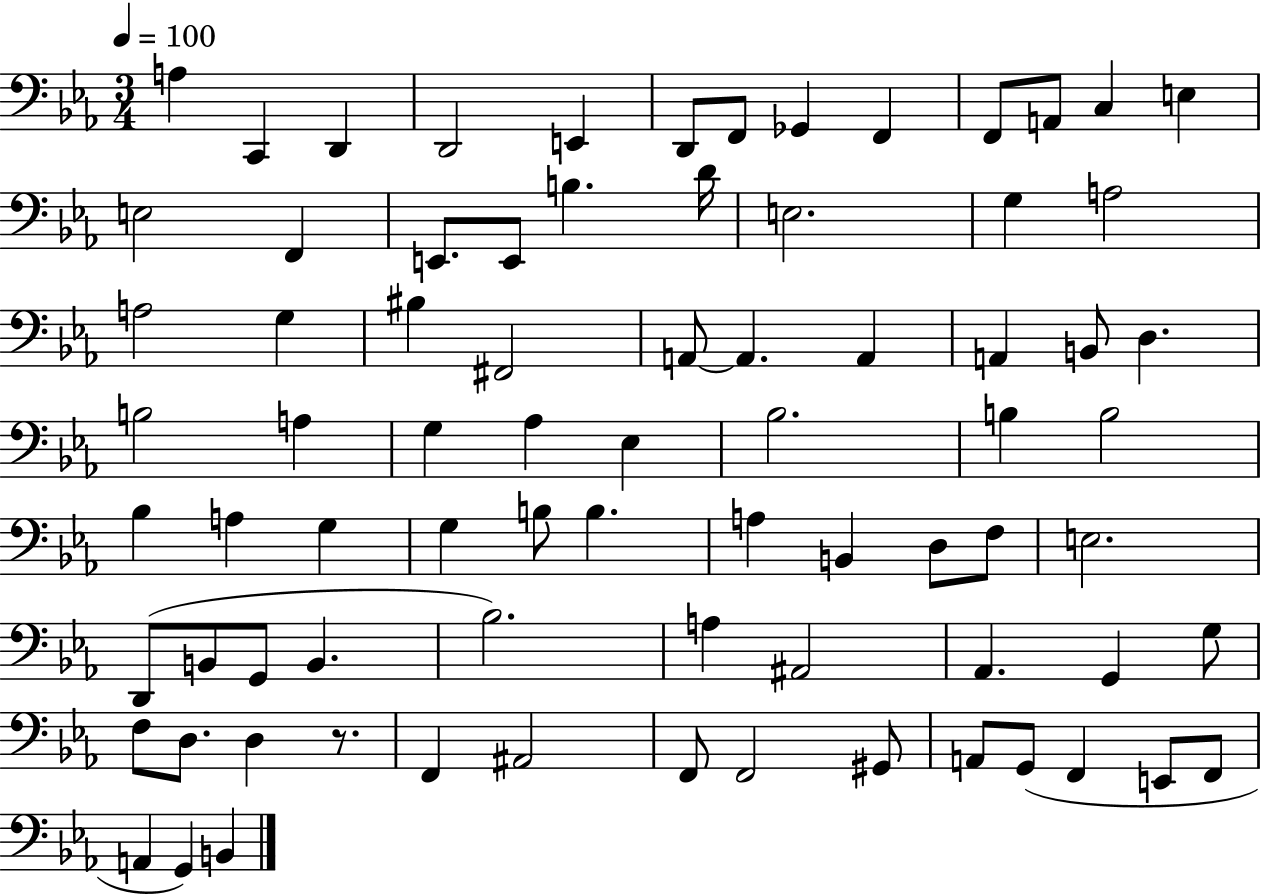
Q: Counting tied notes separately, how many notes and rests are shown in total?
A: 78